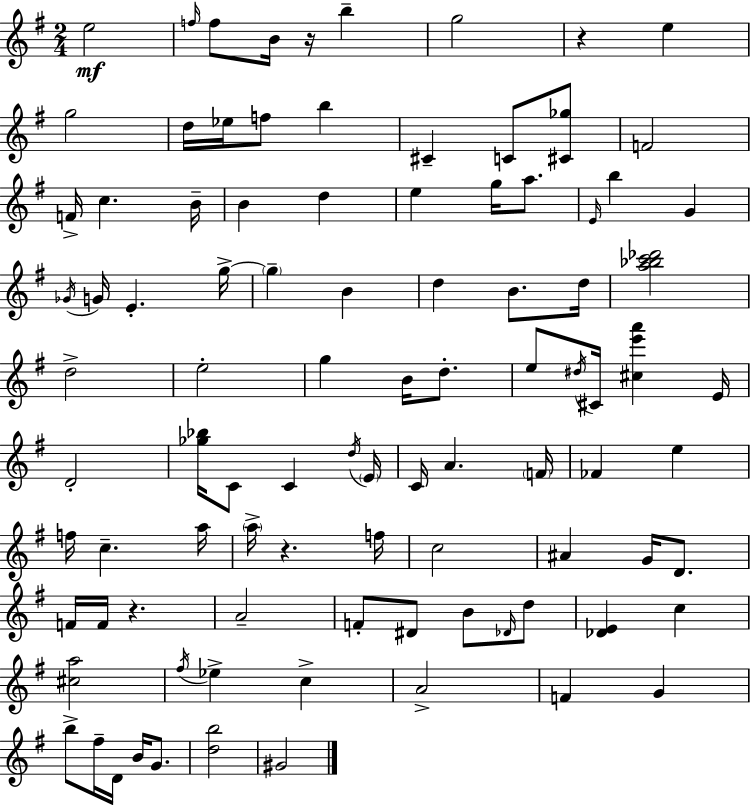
E5/h {F5/s} F5/e B4/s R/s B5/q G5/h R/q E5/q G5/h D5/s Eb5/s F5/e B5/q C#4/q C4/e [C#4,Gb5]/e F4/h F4/s C5/q. B4/s B4/q D5/q E5/q G5/s A5/e. {E4/s} B5/q G4/q {Gb4/s} G4/s E4/q. G5/s G5/q B4/q D5/q B4/e. D5/s [A5,Bb5,C6,Db6]/h D5/h E5/h G5/q B4/s D5/e. E5/e {D#5/s} C#4/s [C#5,E6,A6]/q E4/s D4/h [Gb5,Bb5]/s C4/e C4/q {D5/s} E4/s C4/s A4/q. F4/s Fb4/q E5/q F5/s C5/q. A5/s A5/s R/q. F5/s C5/h A#4/q G4/s D4/e. F4/s F4/s R/q. A4/h F4/e D#4/e B4/e {Db4/s} D5/e [Db4,E4]/q C5/q [C#5,A5]/h {F#5/s} Eb5/q C5/q A4/h F4/q G4/q B5/e F#5/s D4/s B4/s G4/e. [D5,B5]/h G#4/h